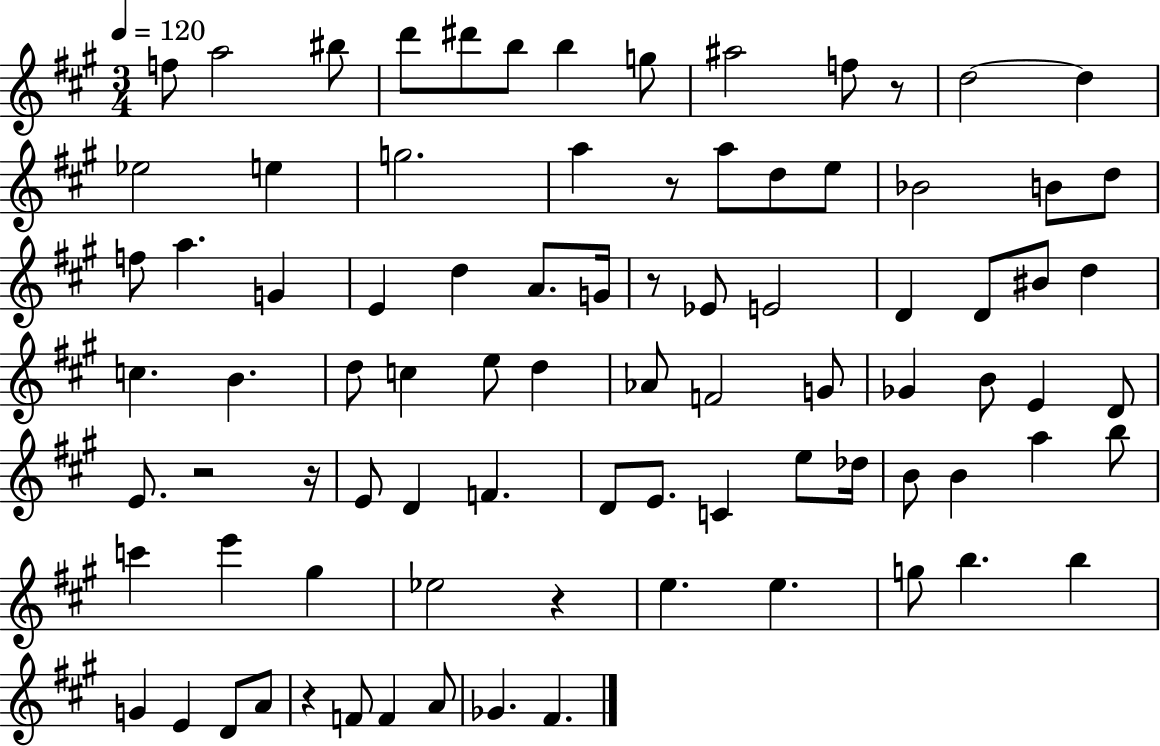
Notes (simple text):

F5/e A5/h B#5/e D6/e D#6/e B5/e B5/q G5/e A#5/h F5/e R/e D5/h D5/q Eb5/h E5/q G5/h. A5/q R/e A5/e D5/e E5/e Bb4/h B4/e D5/e F5/e A5/q. G4/q E4/q D5/q A4/e. G4/s R/e Eb4/e E4/h D4/q D4/e B#4/e D5/q C5/q. B4/q. D5/e C5/q E5/e D5/q Ab4/e F4/h G4/e Gb4/q B4/e E4/q D4/e E4/e. R/h R/s E4/e D4/q F4/q. D4/e E4/e. C4/q E5/e Db5/s B4/e B4/q A5/q B5/e C6/q E6/q G#5/q Eb5/h R/q E5/q. E5/q. G5/e B5/q. B5/q G4/q E4/q D4/e A4/e R/q F4/e F4/q A4/e Gb4/q. F#4/q.